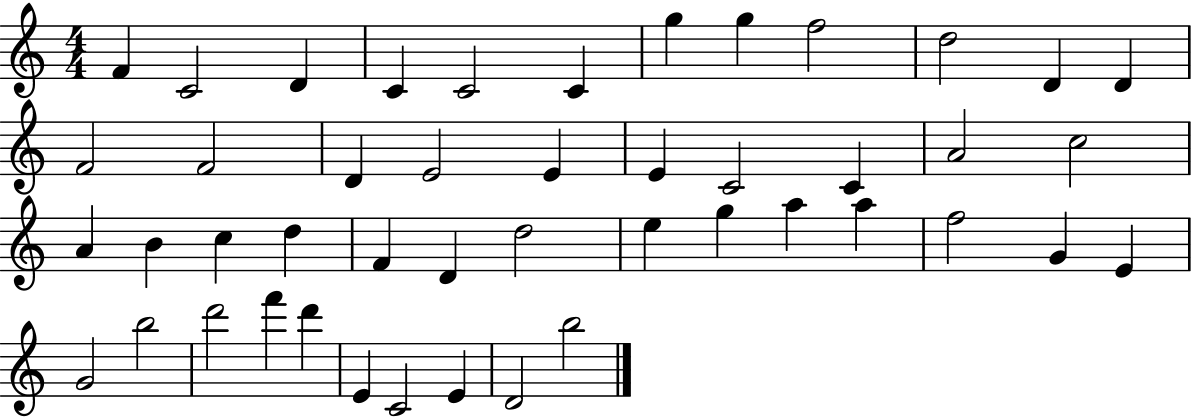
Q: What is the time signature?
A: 4/4